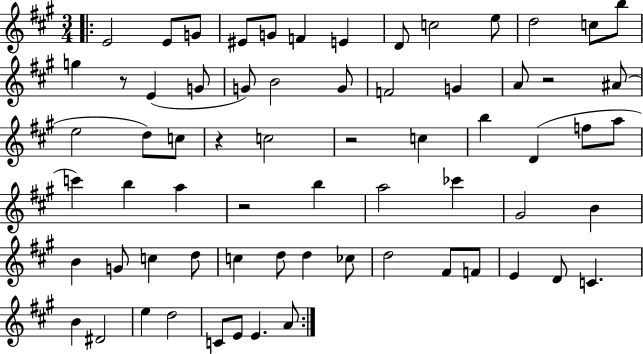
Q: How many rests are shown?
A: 5